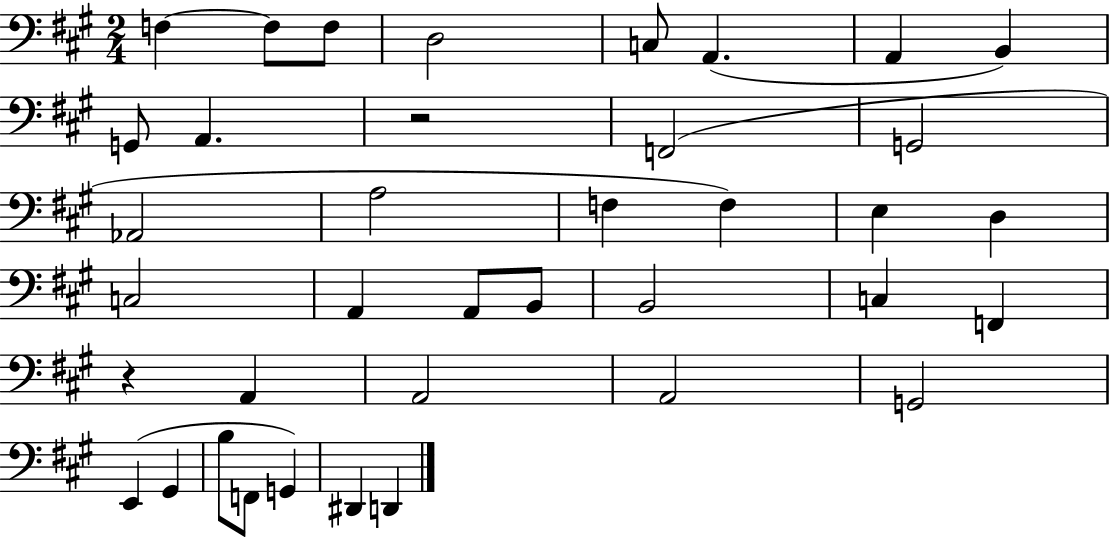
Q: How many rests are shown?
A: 2